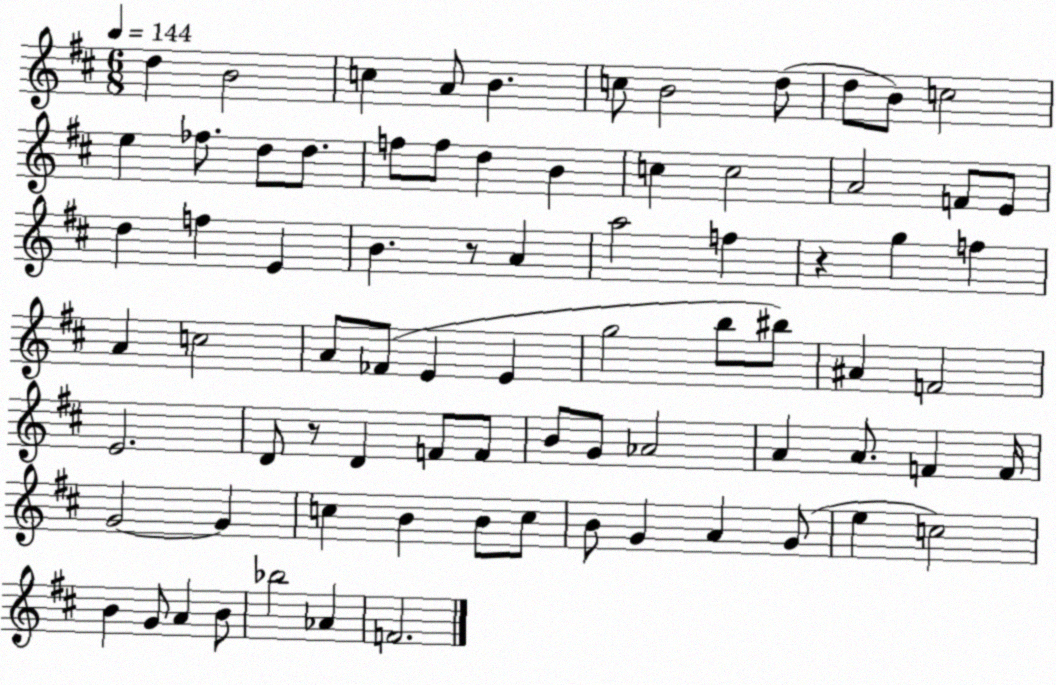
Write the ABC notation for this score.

X:1
T:
M:6/8
L:1/8
Q:1/4=144
K:D
d2 B4 | =c2 A B3 | =c B4 (d | d B) =c4 |
e2 _f3/2 d d3/2 | =f =f d2 B2 | =c2 =c4 | A4 =F E |
d2 =f2 E2 | B3 z A2 | a4 =f2 | z2 g2 =f2 |
A2 =c4 | A (_F E2 E2 | g4 b ^b) | ^A2 =F4 |
E6 | D z D2 =F =F | B G _A4 | A2 A3/2 =F2 =F/2 |
G4- G2 | =c2 B2 B =c | B G2 A2 (G | e2 =c4) |
B2 G A2 B | _b4 _A2 | =F6 |]